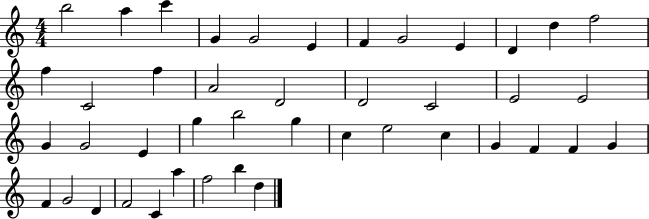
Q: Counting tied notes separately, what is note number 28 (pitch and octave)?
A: C5